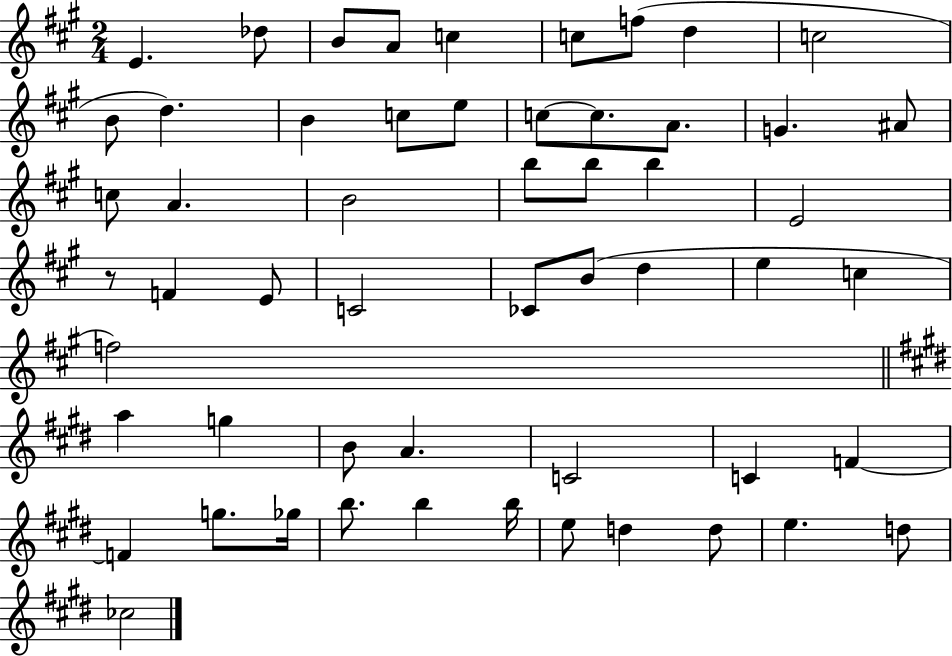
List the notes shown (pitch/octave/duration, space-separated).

E4/q. Db5/e B4/e A4/e C5/q C5/e F5/e D5/q C5/h B4/e D5/q. B4/q C5/e E5/e C5/e C5/e. A4/e. G4/q. A#4/e C5/e A4/q. B4/h B5/e B5/e B5/q E4/h R/e F4/q E4/e C4/h Cb4/e B4/e D5/q E5/q C5/q F5/h A5/q G5/q B4/e A4/q. C4/h C4/q F4/q F4/q G5/e. Gb5/s B5/e. B5/q B5/s E5/e D5/q D5/e E5/q. D5/e Cb5/h